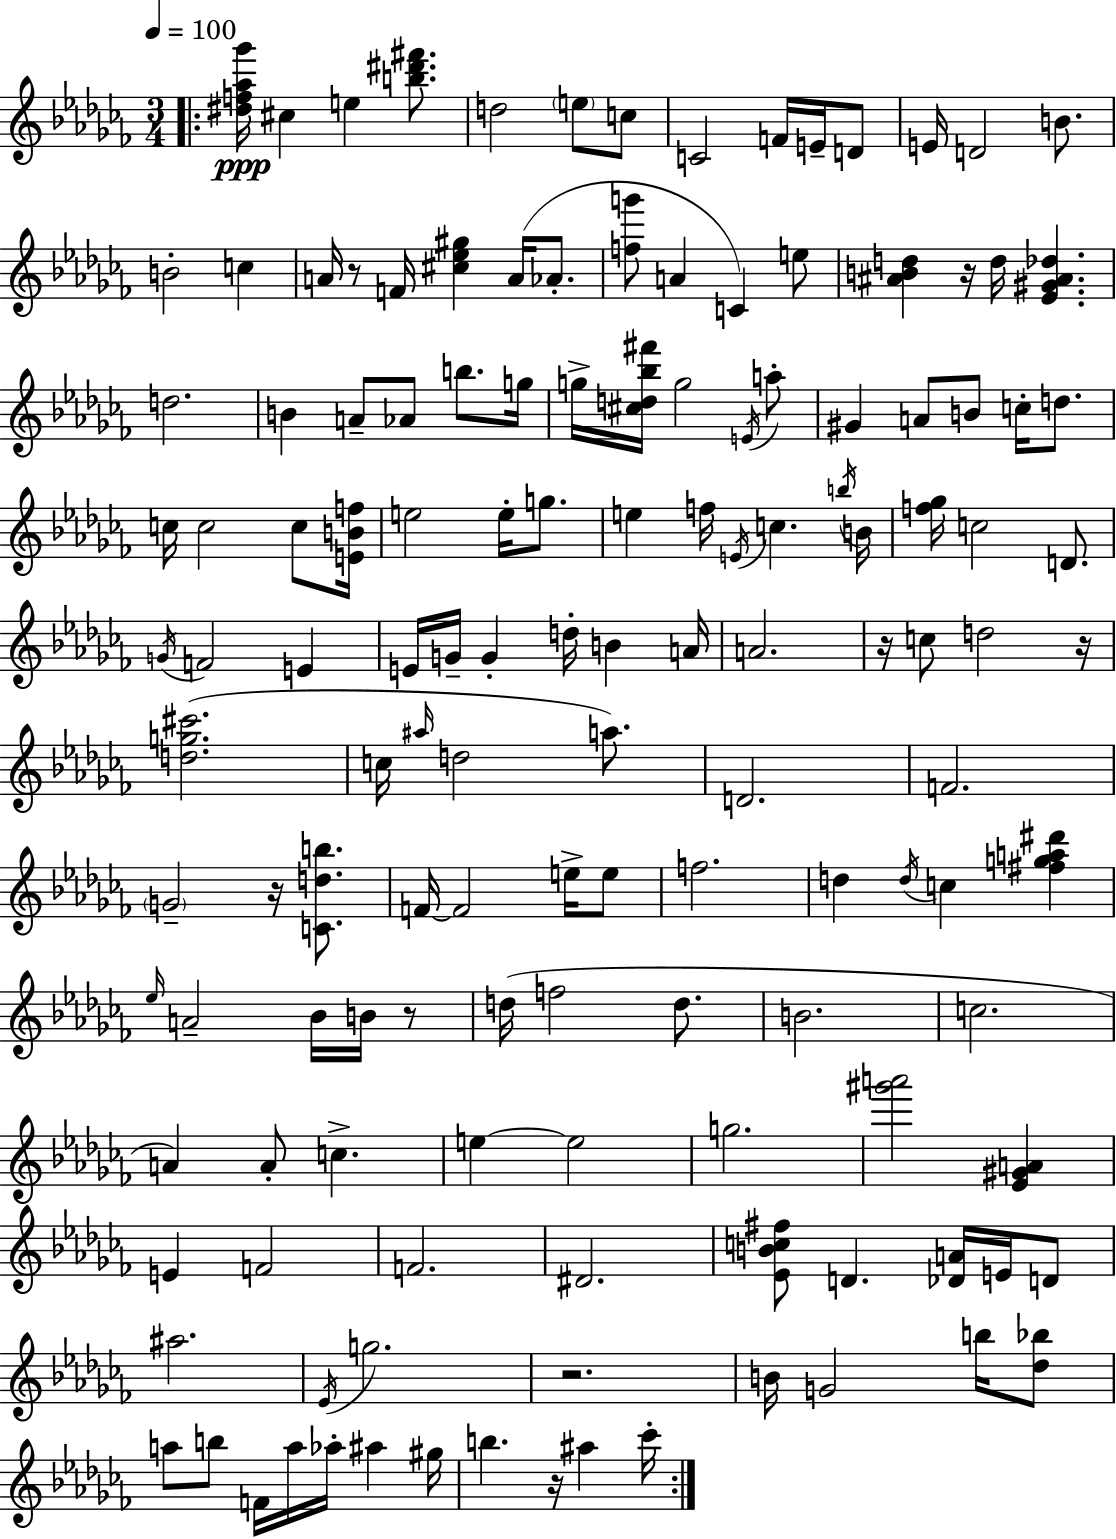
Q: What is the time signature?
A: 3/4